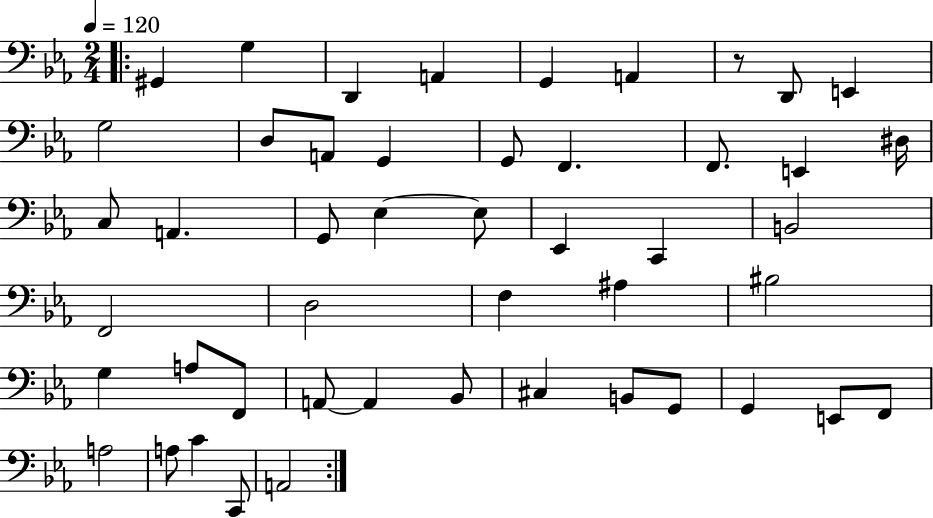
G#2/q G3/q D2/q A2/q G2/q A2/q R/e D2/e E2/q G3/h D3/e A2/e G2/q G2/e F2/q. F2/e. E2/q D#3/s C3/e A2/q. G2/e Eb3/q Eb3/e Eb2/q C2/q B2/h F2/h D3/h F3/q A#3/q B#3/h G3/q A3/e F2/e A2/e A2/q Bb2/e C#3/q B2/e G2/e G2/q E2/e F2/e A3/h A3/e C4/q C2/e A2/h